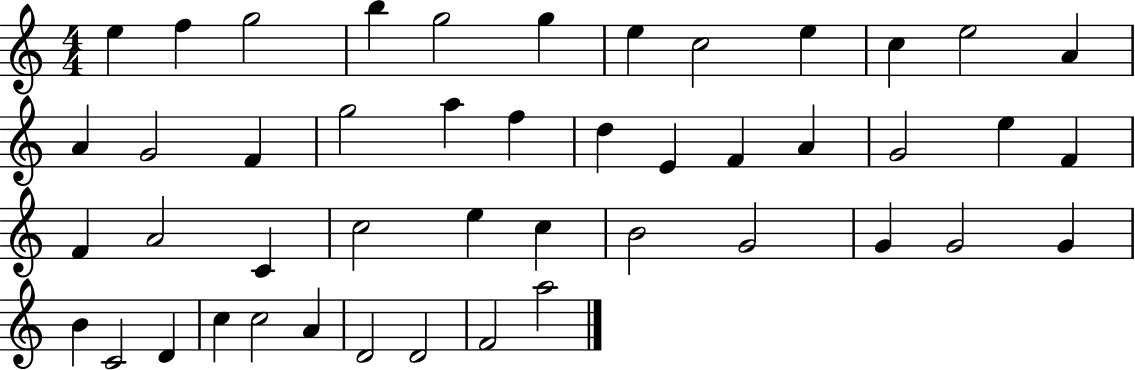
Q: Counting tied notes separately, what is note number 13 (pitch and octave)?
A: A4